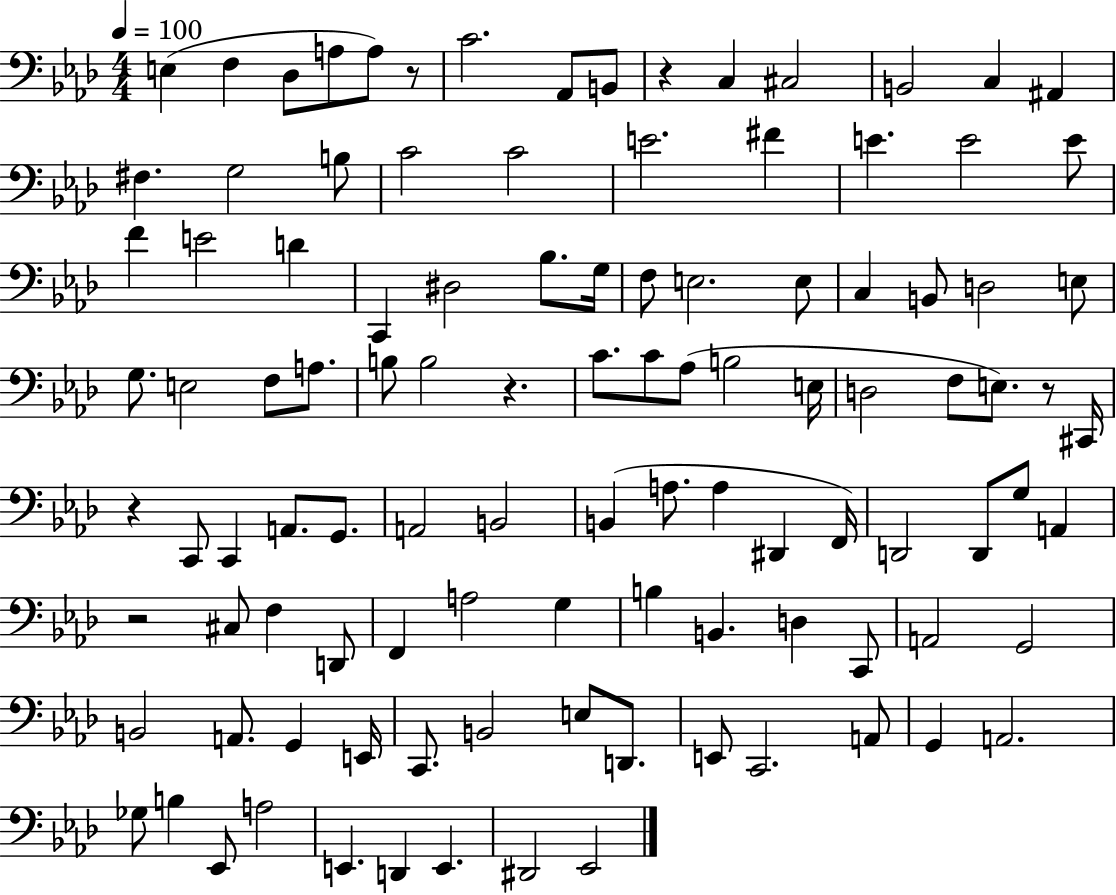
E3/q F3/q Db3/e A3/e A3/e R/e C4/h. Ab2/e B2/e R/q C3/q C#3/h B2/h C3/q A#2/q F#3/q. G3/h B3/e C4/h C4/h E4/h. F#4/q E4/q. E4/h E4/e F4/q E4/h D4/q C2/q D#3/h Bb3/e. G3/s F3/e E3/h. E3/e C3/q B2/e D3/h E3/e G3/e. E3/h F3/e A3/e. B3/e B3/h R/q. C4/e. C4/e Ab3/e B3/h E3/s D3/h F3/e E3/e. R/e C#2/s R/q C2/e C2/q A2/e. G2/e. A2/h B2/h B2/q A3/e. A3/q D#2/q F2/s D2/h D2/e G3/e A2/q R/h C#3/e F3/q D2/e F2/q A3/h G3/q B3/q B2/q. D3/q C2/e A2/h G2/h B2/h A2/e. G2/q E2/s C2/e. B2/h E3/e D2/e. E2/e C2/h. A2/e G2/q A2/h. Gb3/e B3/q Eb2/e A3/h E2/q. D2/q E2/q. D#2/h Eb2/h